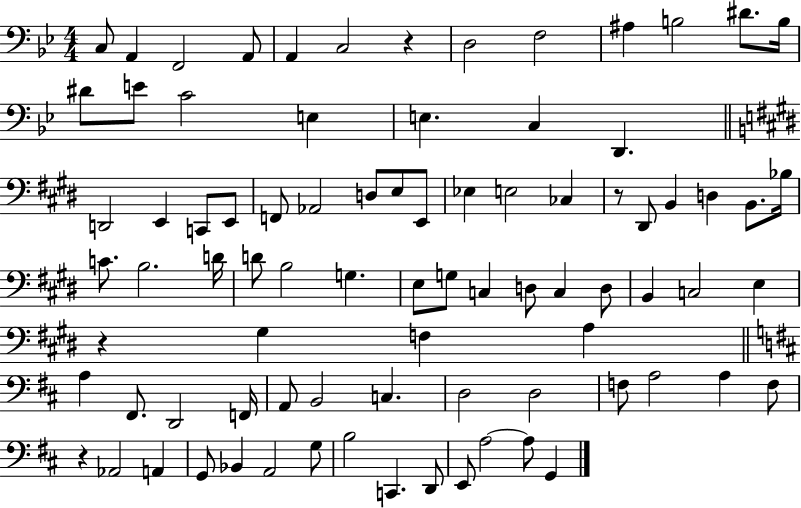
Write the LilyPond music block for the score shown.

{
  \clef bass
  \numericTimeSignature
  \time 4/4
  \key bes \major
  c8 a,4 f,2 a,8 | a,4 c2 r4 | d2 f2 | ais4 b2 dis'8. b16 | \break dis'8 e'8 c'2 e4 | e4. c4 d,4. | \bar "||" \break \key e \major d,2 e,4 c,8 e,8 | f,8 aes,2 d8 e8 e,8 | ees4 e2 ces4 | r8 dis,8 b,4 d4 b,8. bes16 | \break c'8. b2. d'16 | d'8 b2 g4. | e8 g8 c4 d8 c4 d8 | b,4 c2 e4 | \break r4 gis4 f4 a4 | \bar "||" \break \key b \minor a4 fis,8. d,2 f,16 | a,8 b,2 c4. | d2 d2 | f8 a2 a4 f8 | \break r4 aes,2 a,4 | g,8 bes,4 a,2 g8 | b2 c,4. d,8 | e,8 a2~ a8 g,4 | \break \bar "|."
}